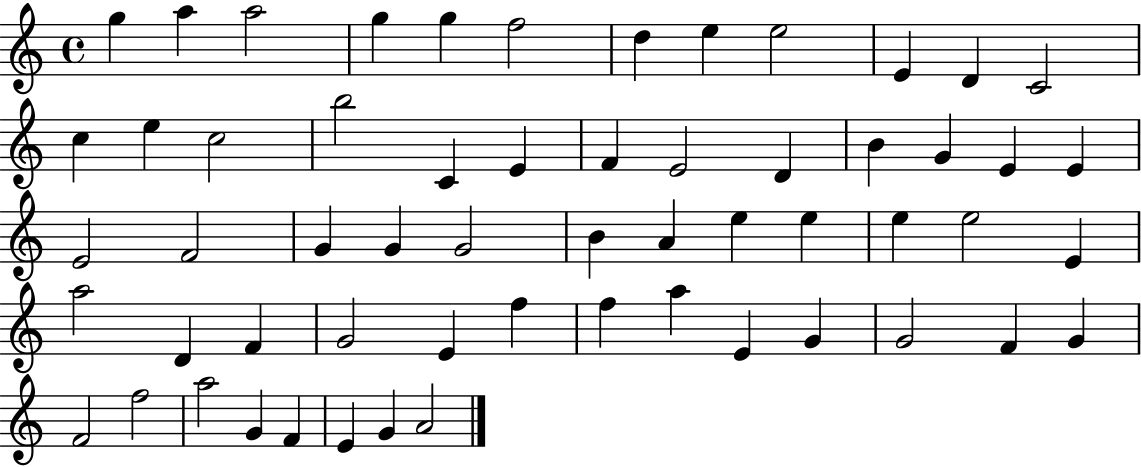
G5/q A5/q A5/h G5/q G5/q F5/h D5/q E5/q E5/h E4/q D4/q C4/h C5/q E5/q C5/h B5/h C4/q E4/q F4/q E4/h D4/q B4/q G4/q E4/q E4/q E4/h F4/h G4/q G4/q G4/h B4/q A4/q E5/q E5/q E5/q E5/h E4/q A5/h D4/q F4/q G4/h E4/q F5/q F5/q A5/q E4/q G4/q G4/h F4/q G4/q F4/h F5/h A5/h G4/q F4/q E4/q G4/q A4/h